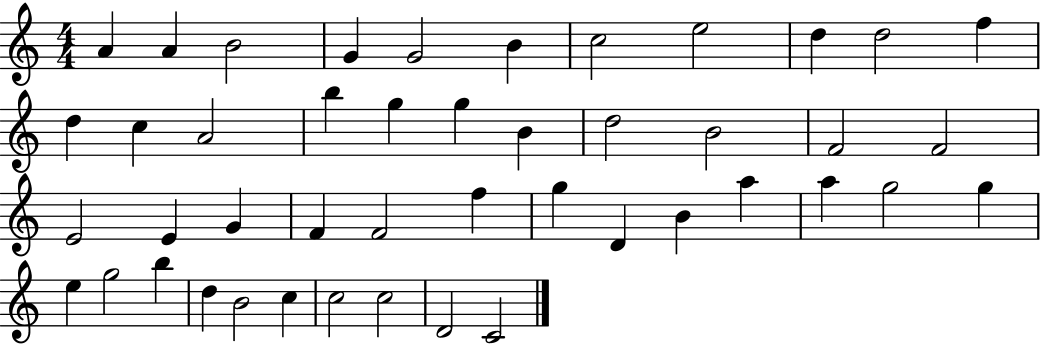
A4/q A4/q B4/h G4/q G4/h B4/q C5/h E5/h D5/q D5/h F5/q D5/q C5/q A4/h B5/q G5/q G5/q B4/q D5/h B4/h F4/h F4/h E4/h E4/q G4/q F4/q F4/h F5/q G5/q D4/q B4/q A5/q A5/q G5/h G5/q E5/q G5/h B5/q D5/q B4/h C5/q C5/h C5/h D4/h C4/h